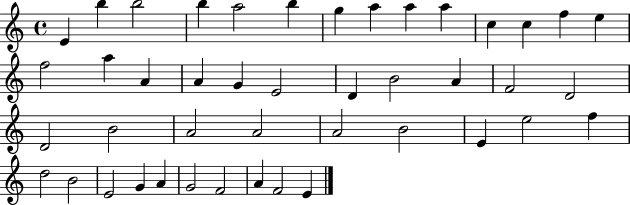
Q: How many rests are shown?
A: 0